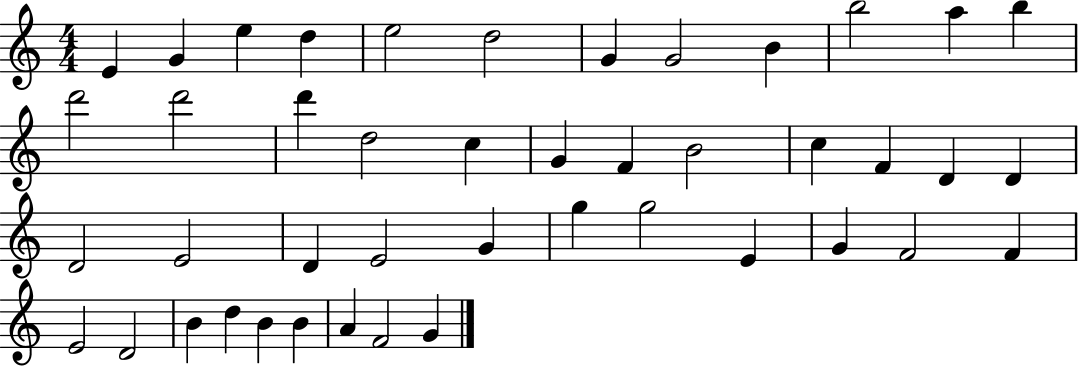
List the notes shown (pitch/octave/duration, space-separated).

E4/q G4/q E5/q D5/q E5/h D5/h G4/q G4/h B4/q B5/h A5/q B5/q D6/h D6/h D6/q D5/h C5/q G4/q F4/q B4/h C5/q F4/q D4/q D4/q D4/h E4/h D4/q E4/h G4/q G5/q G5/h E4/q G4/q F4/h F4/q E4/h D4/h B4/q D5/q B4/q B4/q A4/q F4/h G4/q